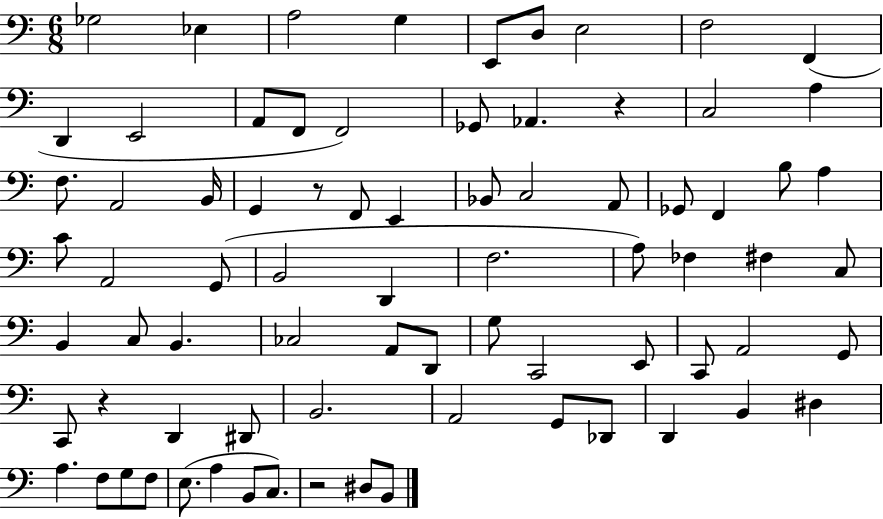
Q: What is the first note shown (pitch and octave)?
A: Gb3